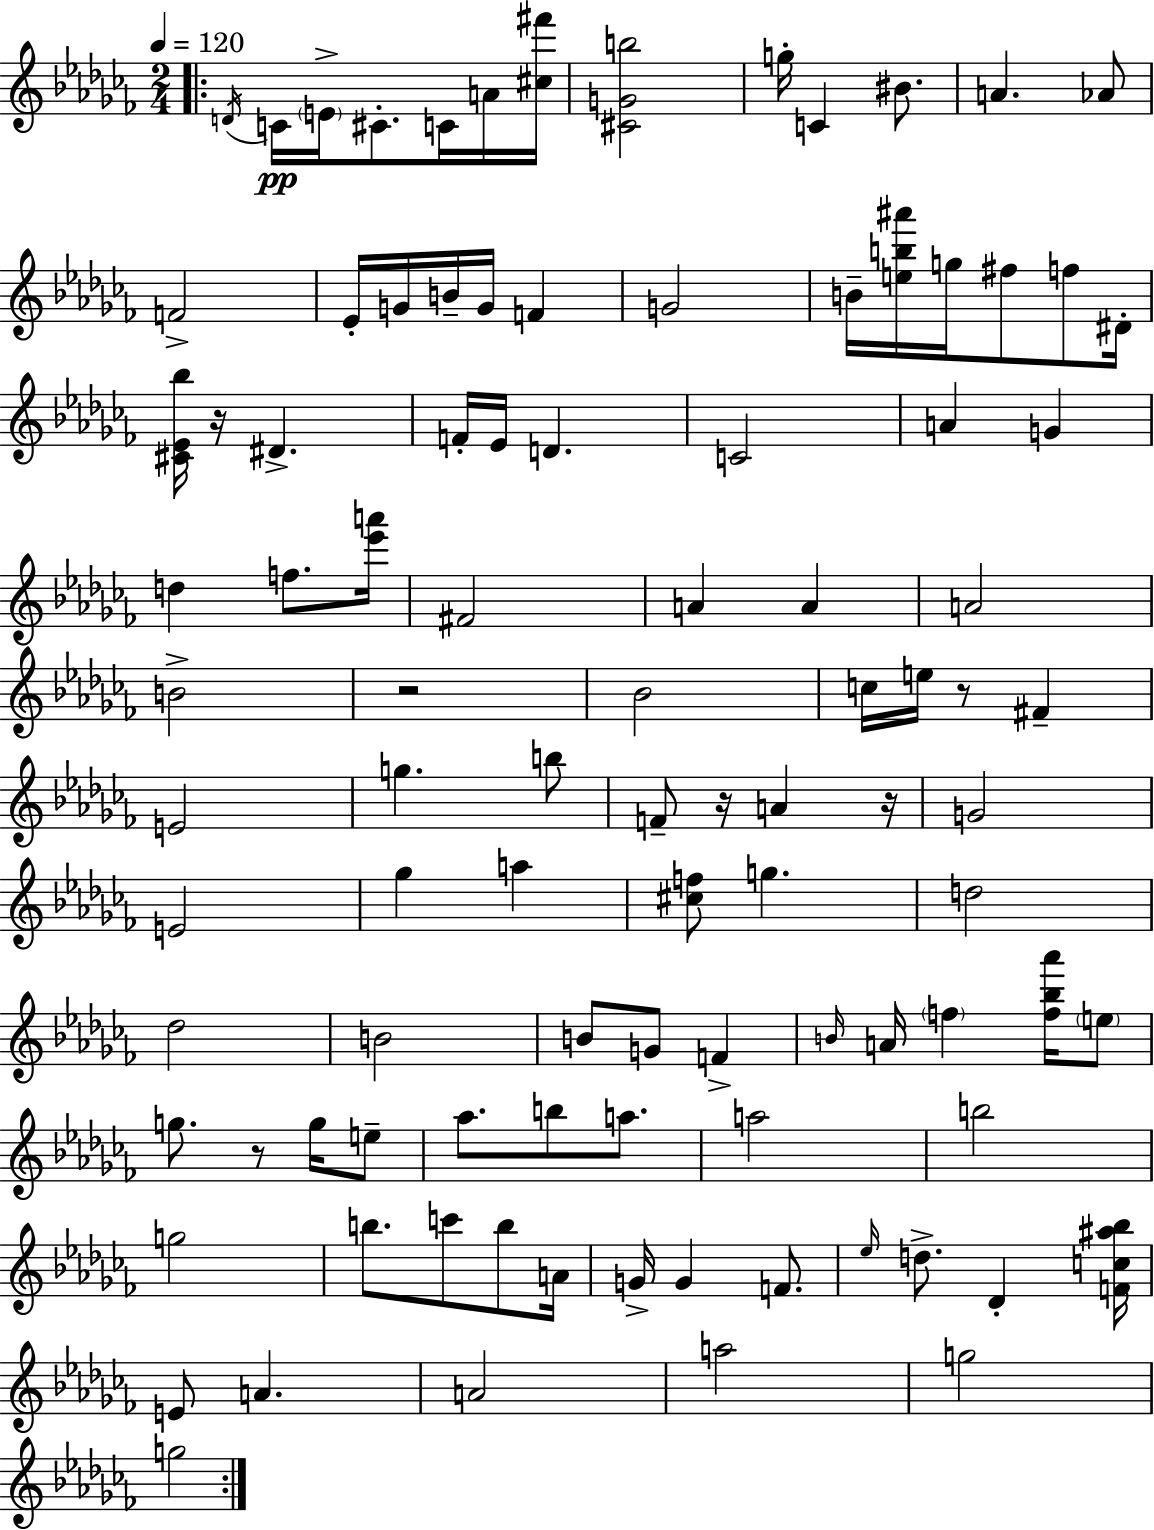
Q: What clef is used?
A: treble